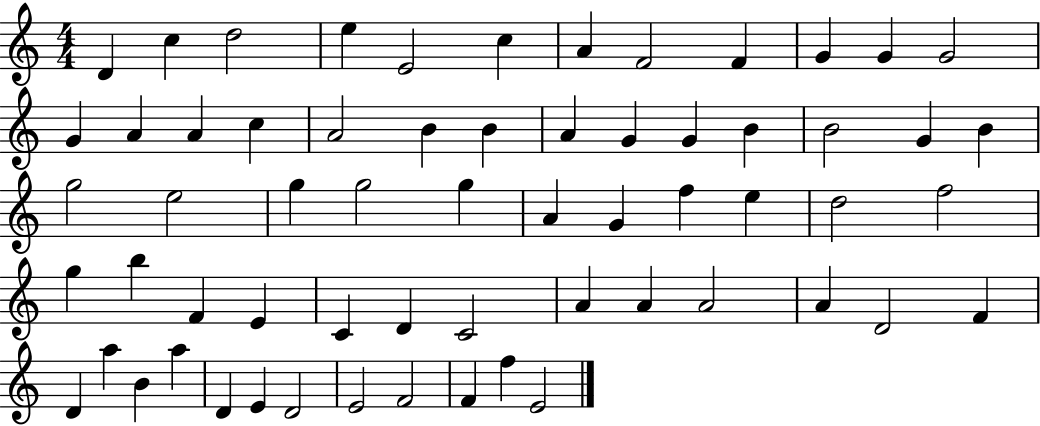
D4/q C5/q D5/h E5/q E4/h C5/q A4/q F4/h F4/q G4/q G4/q G4/h G4/q A4/q A4/q C5/q A4/h B4/q B4/q A4/q G4/q G4/q B4/q B4/h G4/q B4/q G5/h E5/h G5/q G5/h G5/q A4/q G4/q F5/q E5/q D5/h F5/h G5/q B5/q F4/q E4/q C4/q D4/q C4/h A4/q A4/q A4/h A4/q D4/h F4/q D4/q A5/q B4/q A5/q D4/q E4/q D4/h E4/h F4/h F4/q F5/q E4/h